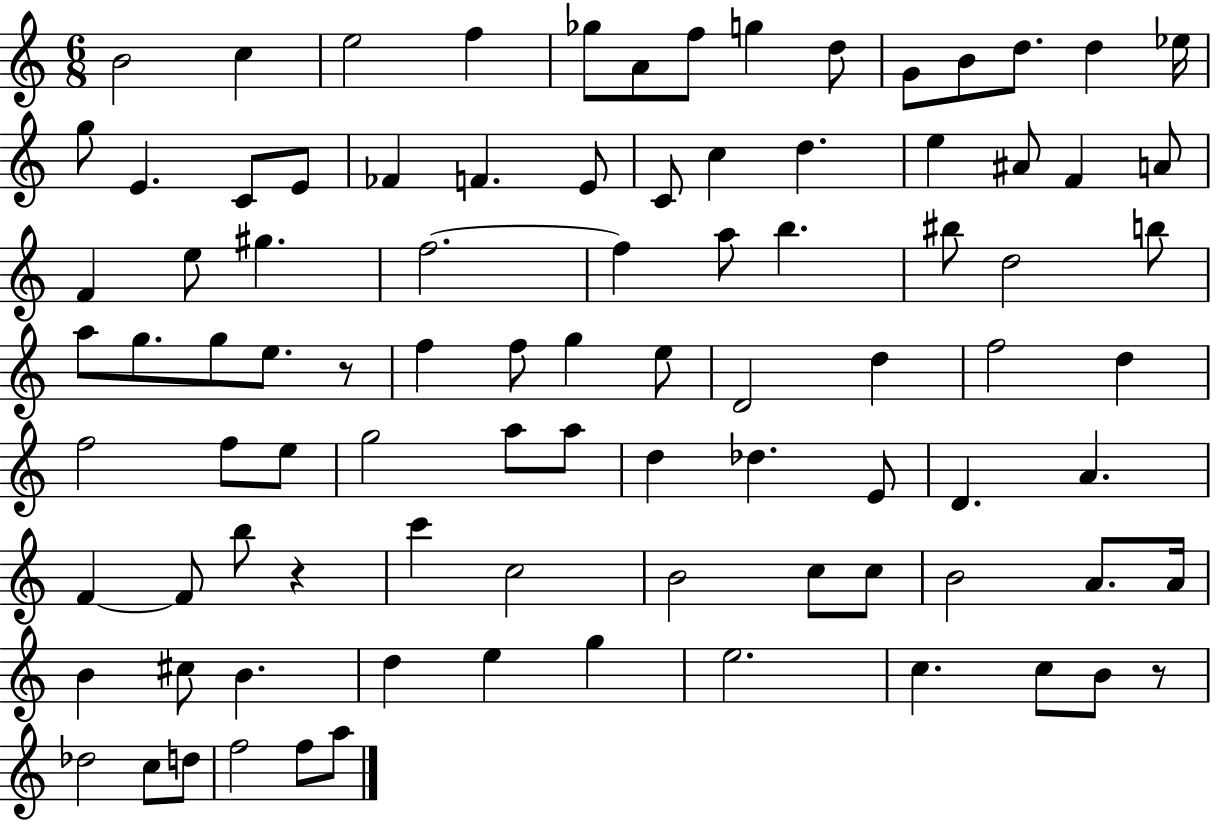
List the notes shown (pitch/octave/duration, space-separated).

B4/h C5/q E5/h F5/q Gb5/e A4/e F5/e G5/q D5/e G4/e B4/e D5/e. D5/q Eb5/s G5/e E4/q. C4/e E4/e Fb4/q F4/q. E4/e C4/e C5/q D5/q. E5/q A#4/e F4/q A4/e F4/q E5/e G#5/q. F5/h. F5/q A5/e B5/q. B#5/e D5/h B5/e A5/e G5/e. G5/e E5/e. R/e F5/q F5/e G5/q E5/e D4/h D5/q F5/h D5/q F5/h F5/e E5/e G5/h A5/e A5/e D5/q Db5/q. E4/e D4/q. A4/q. F4/q F4/e B5/e R/q C6/q C5/h B4/h C5/e C5/e B4/h A4/e. A4/s B4/q C#5/e B4/q. D5/q E5/q G5/q E5/h. C5/q. C5/e B4/e R/e Db5/h C5/e D5/e F5/h F5/e A5/e